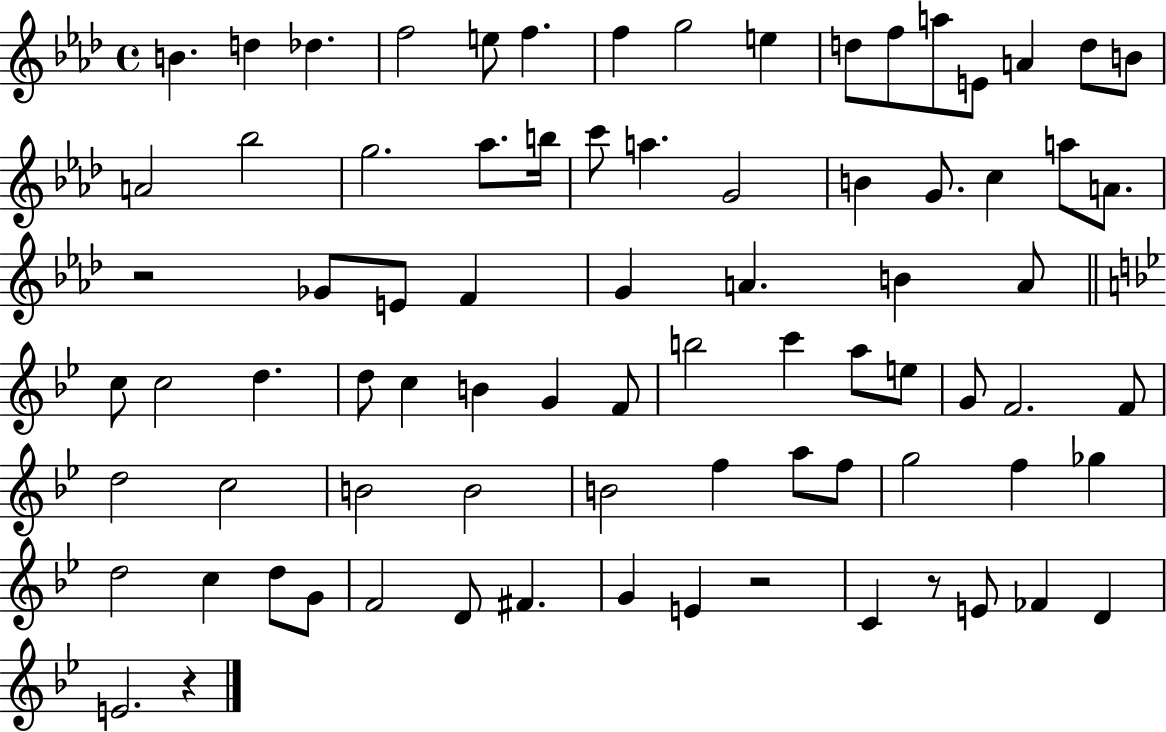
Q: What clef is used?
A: treble